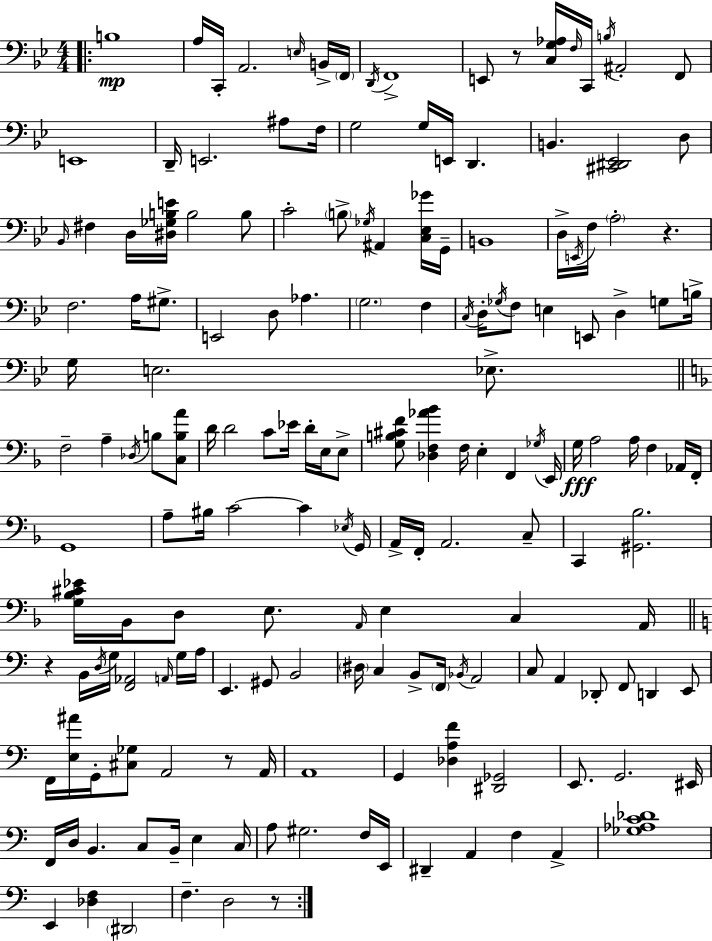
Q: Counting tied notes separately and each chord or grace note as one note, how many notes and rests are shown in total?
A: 172